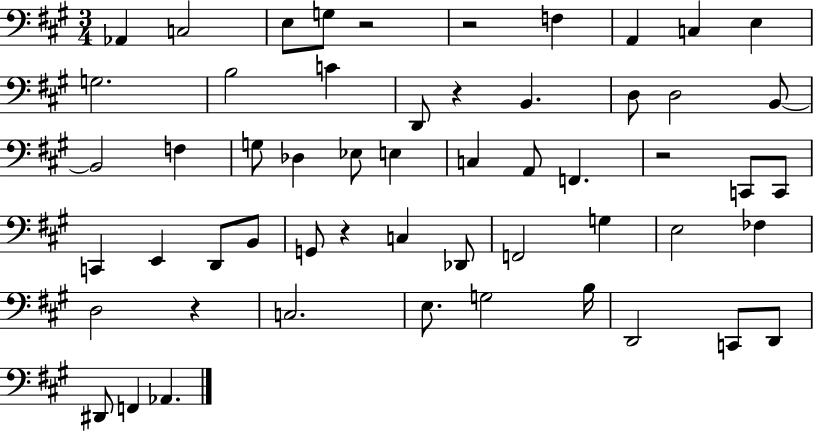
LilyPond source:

{
  \clef bass
  \numericTimeSignature
  \time 3/4
  \key a \major
  aes,4 c2 | e8 g8 r2 | r2 f4 | a,4 c4 e4 | \break g2. | b2 c'4 | d,8 r4 b,4. | d8 d2 b,8~ | \break b,2 f4 | g8 des4 ees8 e4 | c4 a,8 f,4. | r2 c,8 c,8 | \break c,4 e,4 d,8 b,8 | g,8 r4 c4 des,8 | f,2 g4 | e2 fes4 | \break d2 r4 | c2. | e8. g2 b16 | d,2 c,8 d,8 | \break dis,8 f,4 aes,4. | \bar "|."
}